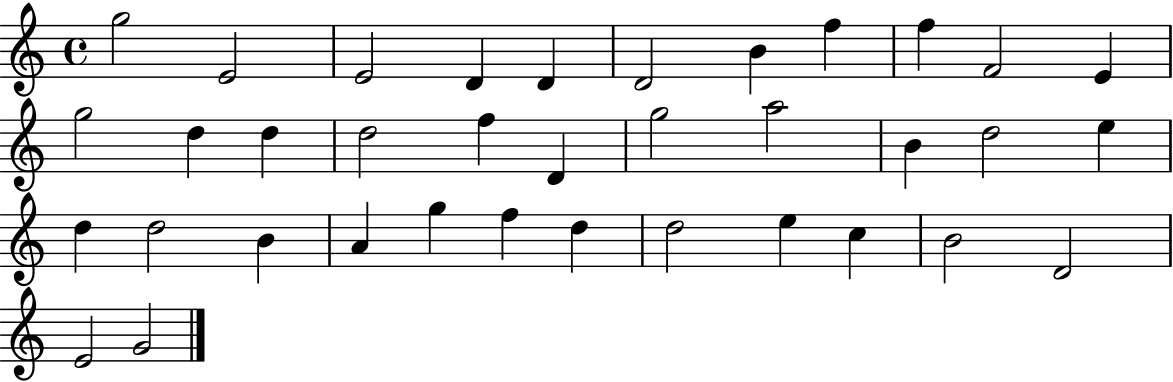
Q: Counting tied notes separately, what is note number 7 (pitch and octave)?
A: B4